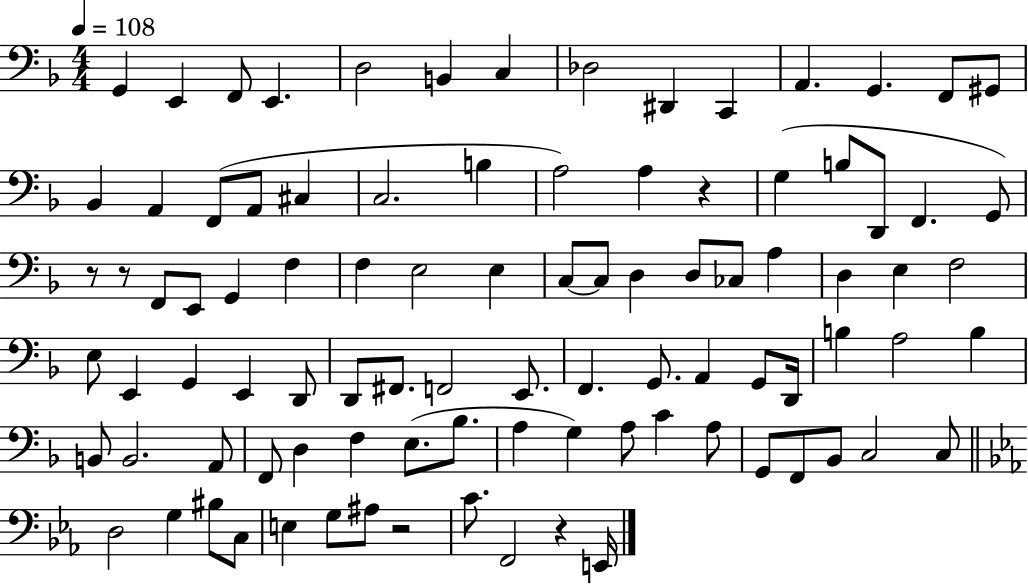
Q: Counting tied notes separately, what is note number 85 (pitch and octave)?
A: G3